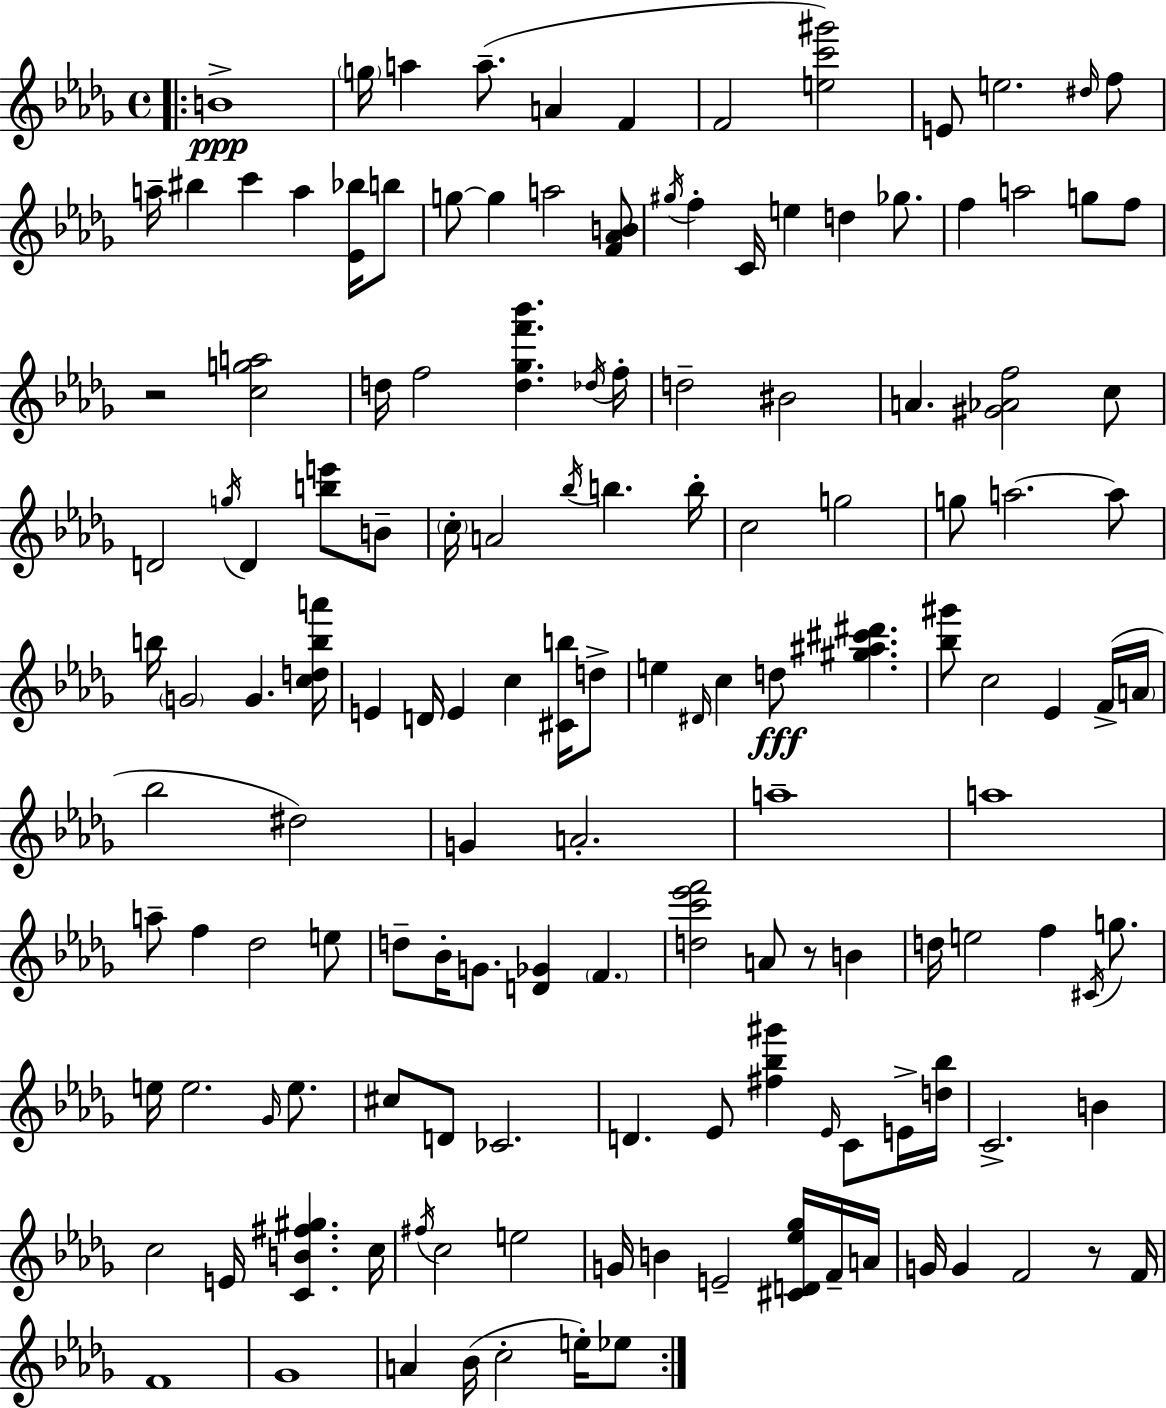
{
  \clef treble
  \time 4/4
  \defaultTimeSignature
  \key bes \minor
  \repeat volta 2 { \bar ".|:" b'1->\ppp | \parenthesize g''16 a''4 a''8.--( a'4 f'4 | f'2 <e'' c''' gis'''>2) | e'8 e''2. \grace { dis''16 } f''8 | \break a''16-- bis''4 c'''4 a''4 <ees' bes''>16 b''8 | g''8~ g''4 a''2 <f' aes' b'>8 | \acciaccatura { gis''16 } f''4-. c'16 e''4 d''4 ges''8. | f''4 a''2 g''8 f''8 | \break r2 <c'' g'' a''>2 | d''16 f''2 <d'' ges'' f''' bes'''>4. \acciaccatura { des''16 } f''16-. | d''2-- bis'2 | a'4. <gis' aes' f''>2 c''8 | \break d'2 \acciaccatura { g''16 } d'4 <b'' e'''>8 b'8-- | \parenthesize c''16-. a'2 \acciaccatura { bes''16 } b''4. b''16-. | c''2 g''2 | g''8 a''2.~ a''8 | \break b''16 \parenthesize g'2 g'4. <c'' d'' b'' a'''>16 | e'4 d'16 e'4 c''4 <cis' b''>16 d''8-> | e''4 \grace { dis'16 } c''4 d''8\fff <gis'' ais'' cis''' dis'''>4. | <bes'' gis'''>8 c''2 ees'4 f'16->( \parenthesize a'16 | \break bes''2 dis''2) | g'4 a'2.-. | a''1-- | a''1 | \break a''8-- f''4 des''2 e''8 | d''8-- bes'16-. g'8. <d' ges'>4 \parenthesize f'4. | <d'' c''' ees''' f'''>2 a'8 r8 b'4 | d''16 e''2 f''4 \acciaccatura { cis'16 } g''8. | \break e''16 e''2. \grace { ges'16 } e''8. | cis''8 d'8 ces'2. | d'4. ees'8 <fis'' bes'' gis'''>4 \grace { ees'16 } c'8 e'16-> <d'' bes''>16 | c'2.-> b'4 | \break c''2 e'16 <c' b' fis'' gis''>4. c''16 | \acciaccatura { fis''16 } c''2 e''2 | g'16 b'4 e'2-- <cis' d' ees'' ges''>16 f'16-- a'16 | g'16 g'4 f'2 r8 f'16 | \break f'1 | ges'1 | a'4 bes'16( c''2-. e''16-.) ees''8 | }
}